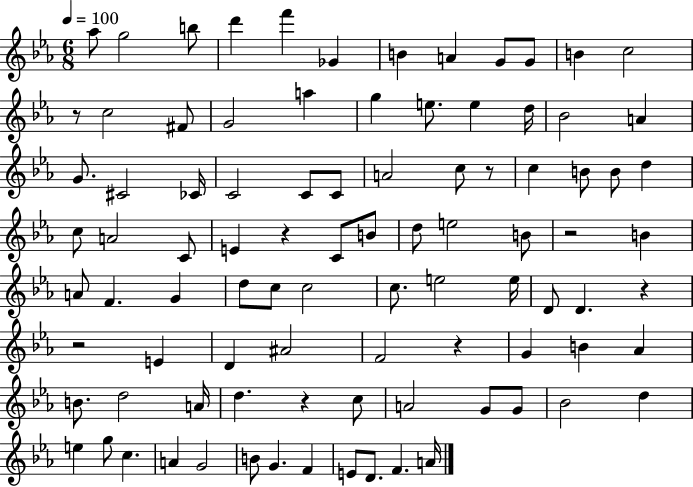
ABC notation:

X:1
T:
M:6/8
L:1/8
Q:1/4=100
K:Eb
a g4 =b | d'2 f'2 _G2 | =B2 =A2 G G | =B2 c4 |
z c4 ^F | G4 =a2 | g2 =e3/2 =e2 d/2 | B4 =A2 |
G3/2 ^C4 _C/2 | C4 C C | =A4 c z | c2 =B =B d2 |
c =A4 C | =E2 z2 C =B | d =e4 =B | z4 =B2 |
=A F3 G2 | d c c4 | c3/2 =e4 =e/2 | D D3 z2 |
z4 =E2 | D2 ^A4 | F4 z2 | G2 =B2 A2 |
=B3/2 d4 =A/2 | d3 z2 c | =A4 G G | B4 d2 |
=e2 g c3 | =A2 G4 | =B G3 F2 | =E D3/2 F3 =A/2 |]